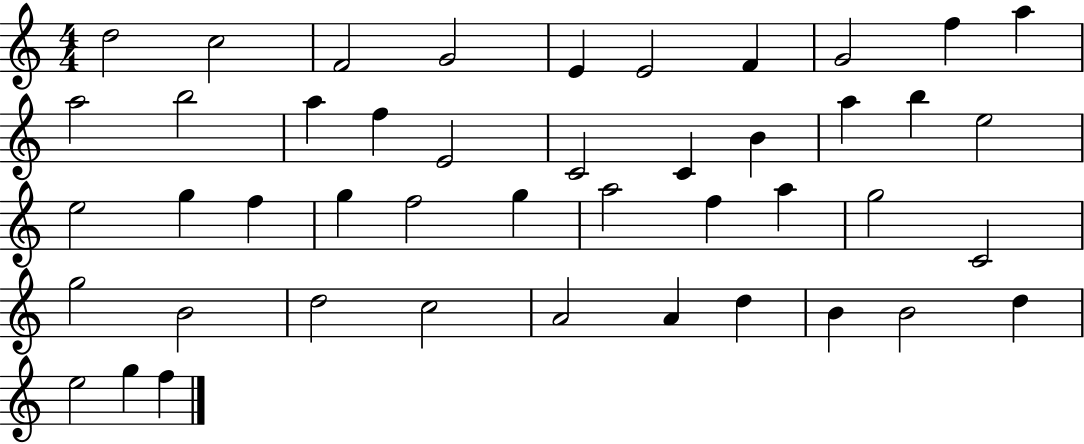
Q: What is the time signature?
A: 4/4